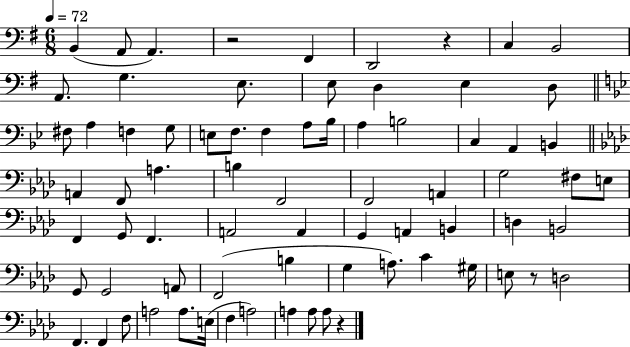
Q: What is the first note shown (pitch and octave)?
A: B2